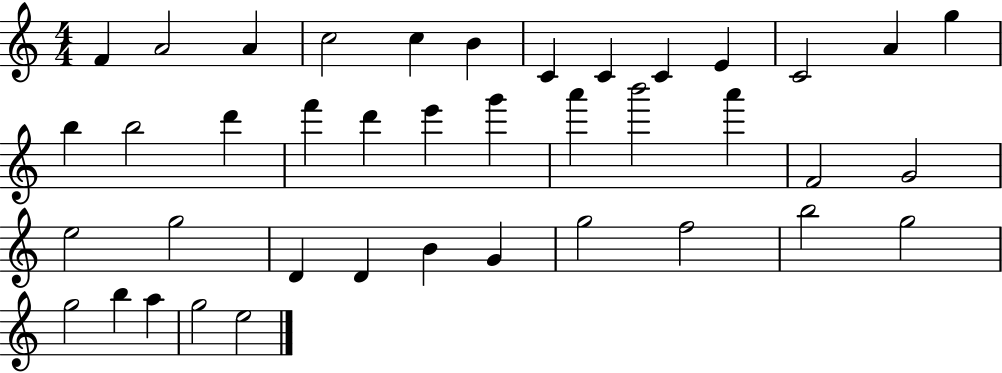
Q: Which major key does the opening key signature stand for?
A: C major